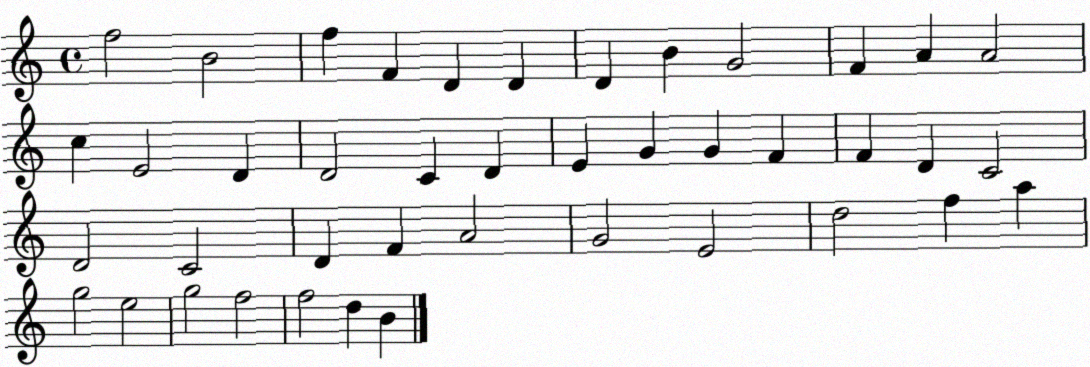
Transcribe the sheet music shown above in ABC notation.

X:1
T:
M:C
L:1/8
K:C
f4 B4 | f2 F2 D2 D2 | D2 B2 G4 | F2 A2 A4 |
c2 E4 D2 | D4 C2 D2 | E2 G2 G2 F2 | F2 D2 C4 |
D4 C4 | D2 F2 A4 | G4 E4 | d4 f2 a2 |
g4 e4 | g4 f4 | f4 d2 B2 |]